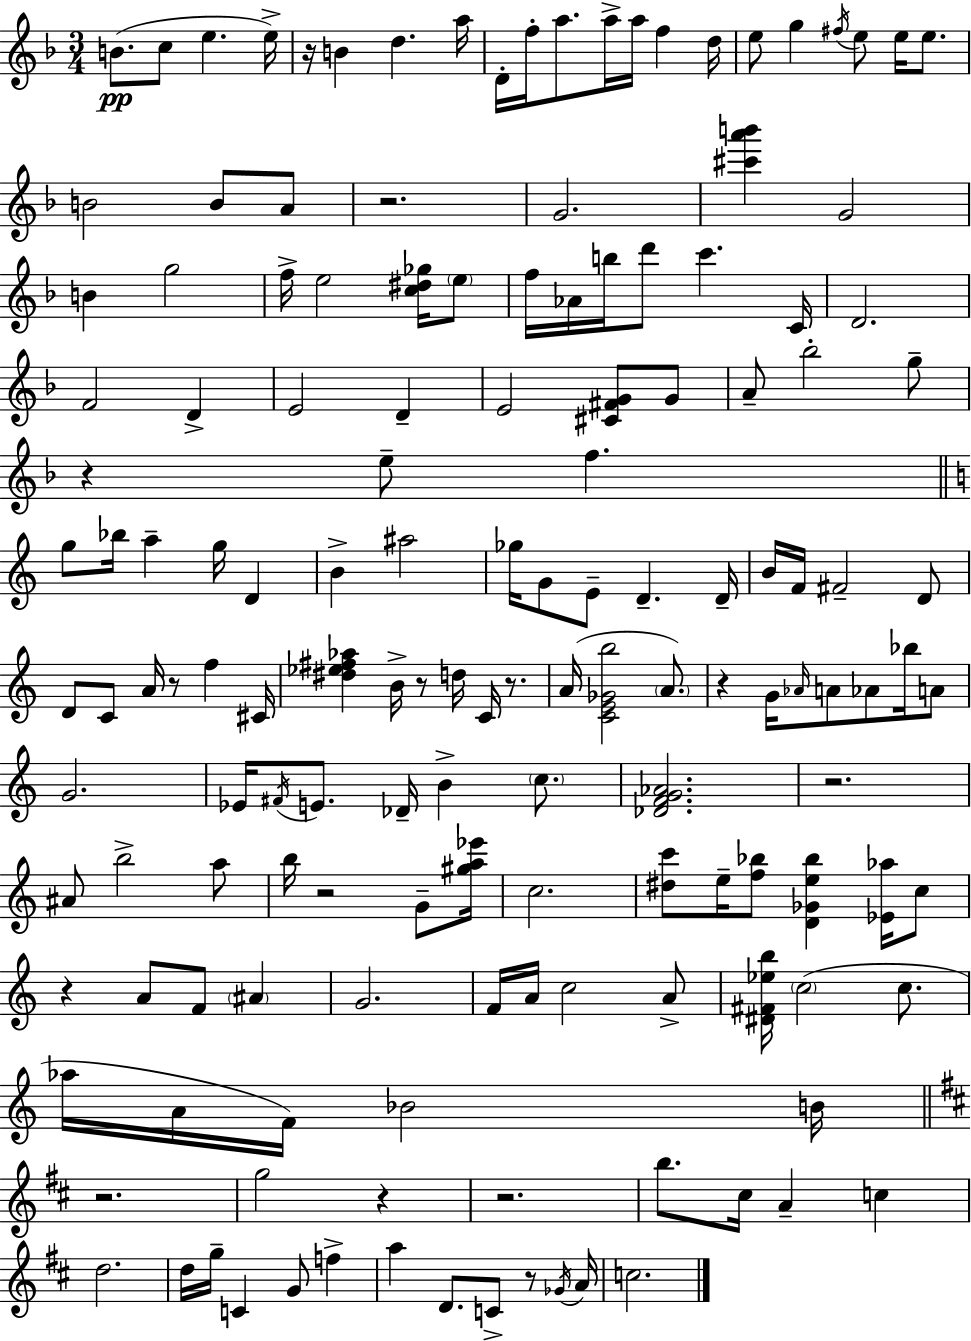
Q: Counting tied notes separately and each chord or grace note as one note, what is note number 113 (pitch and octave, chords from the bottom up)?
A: C5